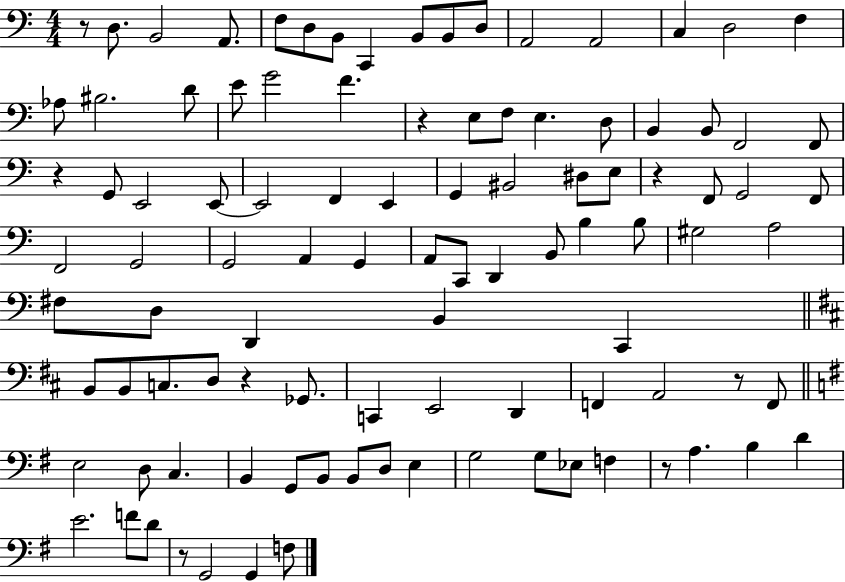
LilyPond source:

{
  \clef bass
  \numericTimeSignature
  \time 4/4
  \key c \major
  r8 d8. b,2 a,8. | f8 d8 b,8 c,4 b,8 b,8 d8 | a,2 a,2 | c4 d2 f4 | \break aes8 bis2. d'8 | e'8 g'2 f'4. | r4 e8 f8 e4. d8 | b,4 b,8 f,2 f,8 | \break r4 g,8 e,2 e,8~ | e,2 f,4 e,4 | g,4 bis,2 dis8 e8 | r4 f,8 g,2 f,8 | \break f,2 g,2 | g,2 a,4 g,4 | a,8 c,8 d,4 b,8 b4 b8 | gis2 a2 | \break fis8 d8 d,4 b,4 c,4 | \bar "||" \break \key b \minor b,8 b,8 c8. d8 r4 ges,8. | c,4 e,2 d,4 | f,4 a,2 r8 f,8 | \bar "||" \break \key g \major e2 d8 c4. | b,4 g,8 b,8 b,8 d8 e4 | g2 g8 ees8 f4 | r8 a4. b4 d'4 | \break e'2. f'8 d'8 | r8 g,2 g,4 f8 | \bar "|."
}